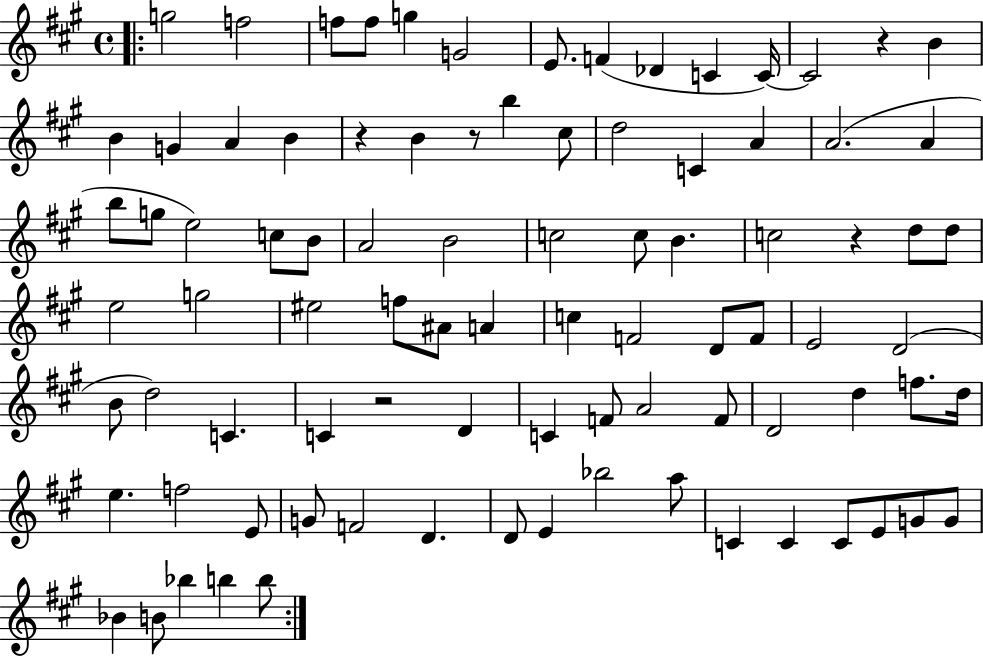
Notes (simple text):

G5/h F5/h F5/e F5/e G5/q G4/h E4/e. F4/q Db4/q C4/q C4/s C4/h R/q B4/q B4/q G4/q A4/q B4/q R/q B4/q R/e B5/q C#5/e D5/h C4/q A4/q A4/h. A4/q B5/e G5/e E5/h C5/e B4/e A4/h B4/h C5/h C5/e B4/q. C5/h R/q D5/e D5/e E5/h G5/h E#5/h F5/e A#4/e A4/q C5/q F4/h D4/e F4/e E4/h D4/h B4/e D5/h C4/q. C4/q R/h D4/q C4/q F4/e A4/h F4/e D4/h D5/q F5/e. D5/s E5/q. F5/h E4/e G4/e F4/h D4/q. D4/e E4/q Bb5/h A5/e C4/q C4/q C4/e E4/e G4/e G4/e Bb4/q B4/e Bb5/q B5/q B5/e